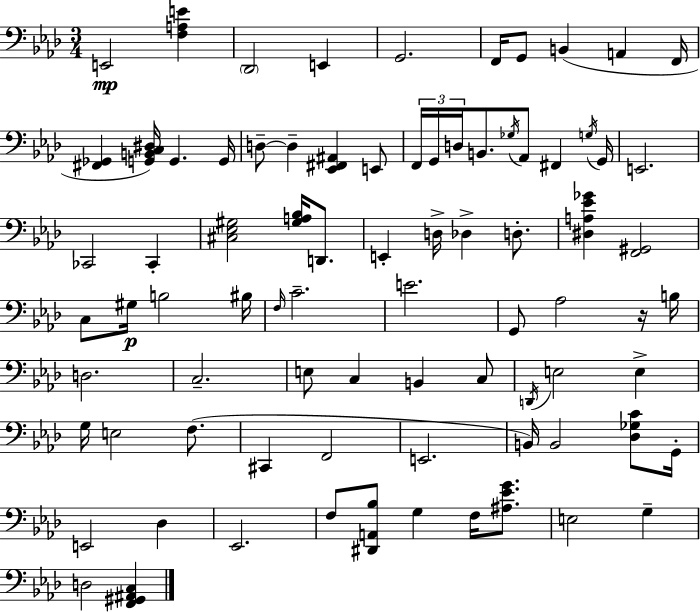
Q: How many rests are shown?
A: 1